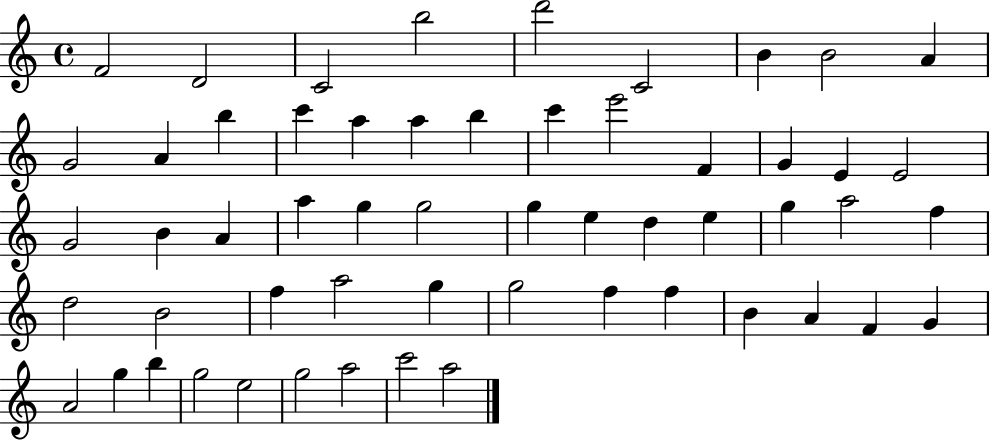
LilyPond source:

{
  \clef treble
  \time 4/4
  \defaultTimeSignature
  \key c \major
  f'2 d'2 | c'2 b''2 | d'''2 c'2 | b'4 b'2 a'4 | \break g'2 a'4 b''4 | c'''4 a''4 a''4 b''4 | c'''4 e'''2 f'4 | g'4 e'4 e'2 | \break g'2 b'4 a'4 | a''4 g''4 g''2 | g''4 e''4 d''4 e''4 | g''4 a''2 f''4 | \break d''2 b'2 | f''4 a''2 g''4 | g''2 f''4 f''4 | b'4 a'4 f'4 g'4 | \break a'2 g''4 b''4 | g''2 e''2 | g''2 a''2 | c'''2 a''2 | \break \bar "|."
}